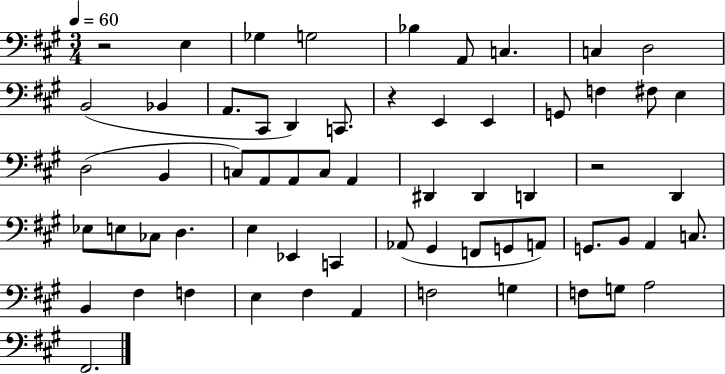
{
  \clef bass
  \numericTimeSignature
  \time 3/4
  \key a \major
  \tempo 4 = 60
  r2 e4 | ges4 g2 | bes4 a,8 c4. | c4 d2 | \break b,2( bes,4 | a,8. cis,8 d,4) c,8. | r4 e,4 e,4 | g,8 f4 fis8 e4 | \break d2( b,4 | c8) a,8 a,8 c8 a,4 | dis,4 dis,4 d,4 | r2 d,4 | \break ees8 e8 ces8 d4. | e4 ees,4 c,4 | aes,8( gis,4 f,8 g,8 a,8) | g,8. b,8 a,4 c8. | \break b,4 fis4 f4 | e4 fis4 a,4 | f2 g4 | f8 g8 a2 | \break fis,2. | \bar "|."
}